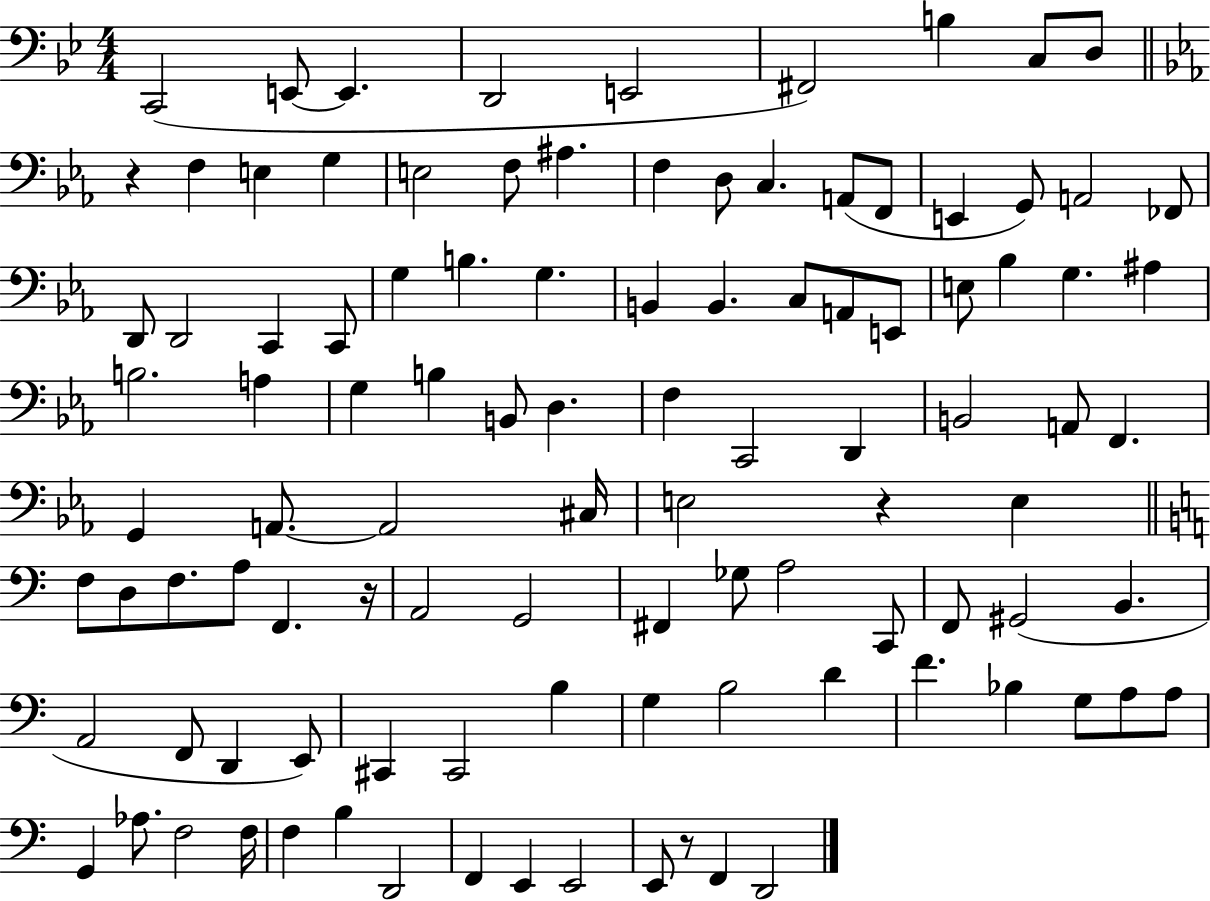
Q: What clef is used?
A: bass